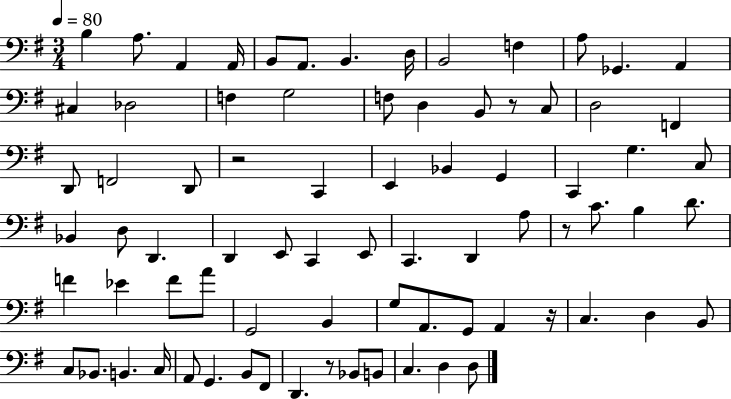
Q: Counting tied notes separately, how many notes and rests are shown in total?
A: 78